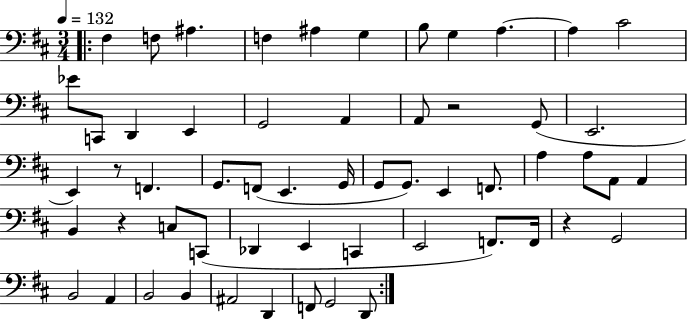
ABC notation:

X:1
T:
M:3/4
L:1/8
Q:1/4=132
K:D clef=bass
|: F,2 =F, ^A,3 | =F,2 ^A,2 G,2 | B, G,2 A,3- | A,2 C4 |
_E =C,, D,,2 =E,,2 | G,,4 A,,2 | A,, z4 (G,, | E,,6 |
E,,2) z =F,,3 | G,,3/2 (=F,, E,,3 G,,/2 | G,, G,,3/2) E,,2 =F,,3/2 | A,2 A, A,, A,,2 |
B,,2 z2 =C, (=C,, | _D,,2 E,,2 =C,,2 | E,,4 =F,,3/2) =F,,/2 | z2 G,,4 |
B,,4 A,,2 | B,,4 B,,2 | ^A,,4 D,,2 | =F,, G,,4 D,, :|